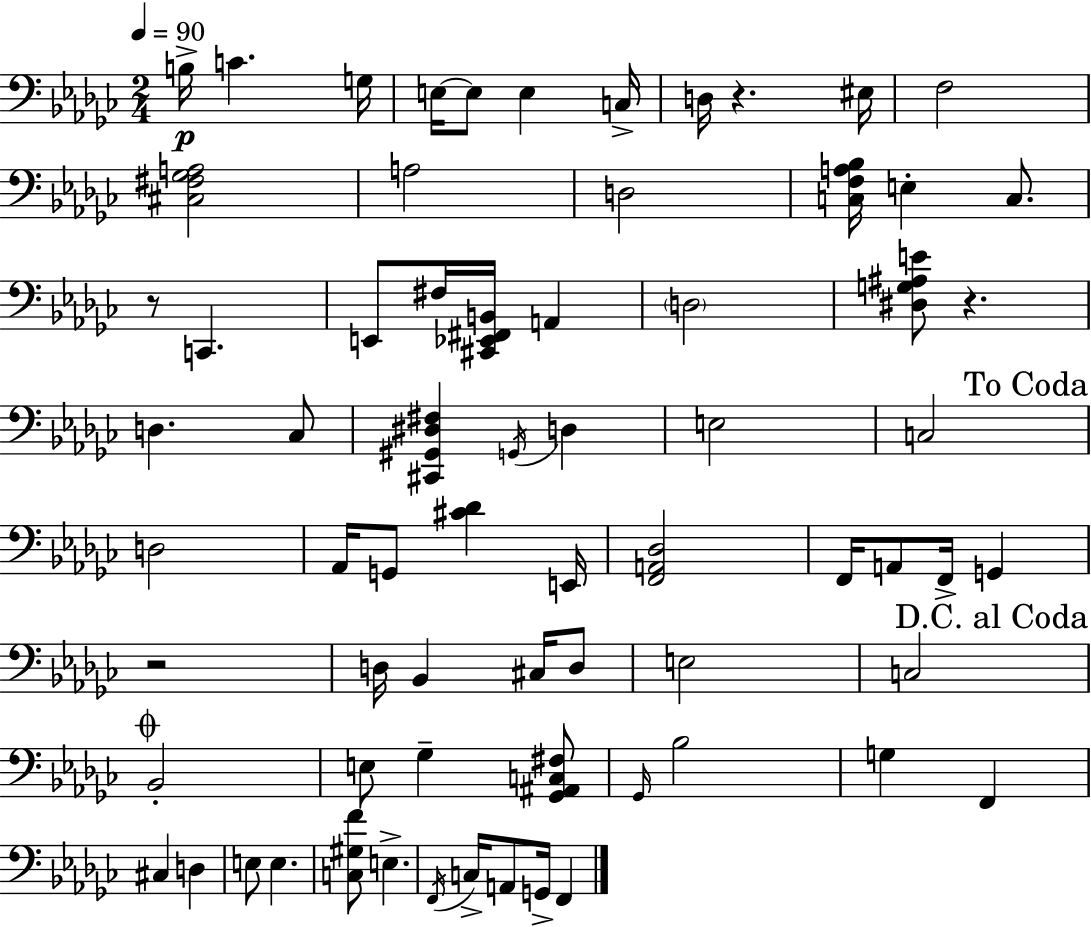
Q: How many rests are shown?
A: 4